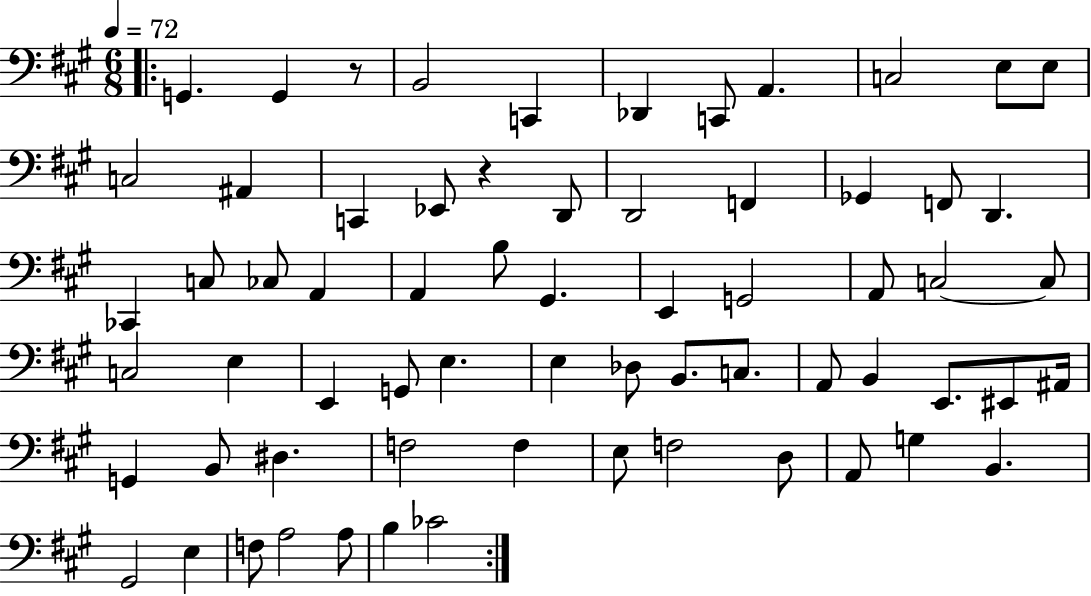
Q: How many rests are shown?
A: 2